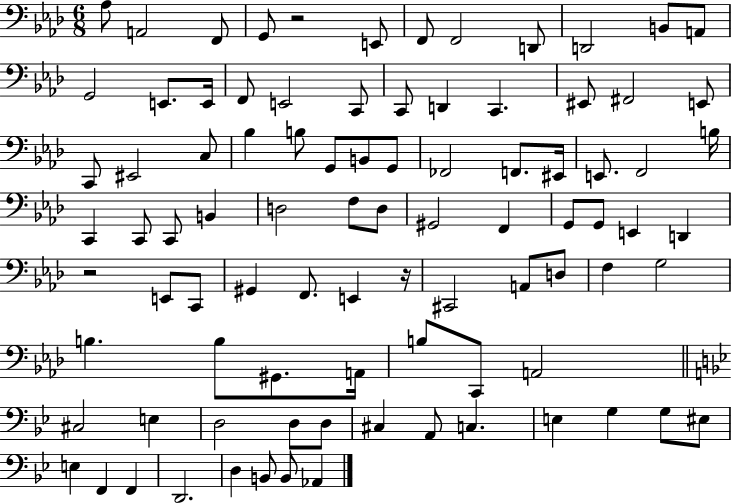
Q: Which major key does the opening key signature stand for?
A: Ab major